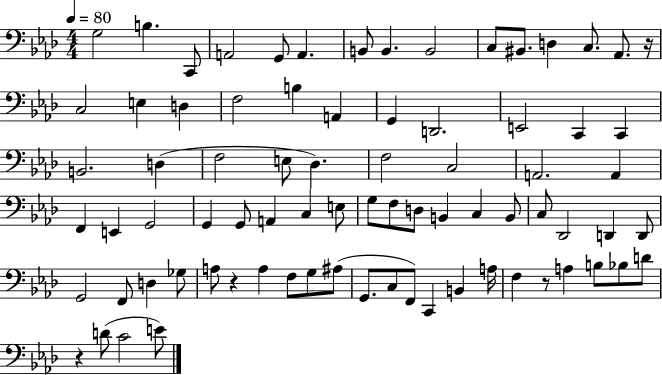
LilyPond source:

{
  \clef bass
  \numericTimeSignature
  \time 4/4
  \key aes \major
  \tempo 4 = 80
  g2 b4. c,8 | a,2 g,8 a,4. | b,8 b,4. b,2 | c8 bis,8. d4 c8. aes,8. r16 | \break c2 e4 d4 | f2 b4 a,4 | g,4 d,2. | e,2 c,4 c,4 | \break b,2. d4( | f2 e8 des4.) | f2 c2 | a,2. a,4 | \break f,4 e,4 g,2 | g,4 g,8 a,4 c4 e8 | g8 f8 d8 b,4 c4 b,8 | c8 des,2 d,4 d,8 | \break g,2 f,8 d4 ges8 | a8 r4 a4 f8 g8 ais8( | g,8. c8 f,8) c,4 b,4 a16 | f4 r8 a4 b8 bes8 d'8 | \break r4 d'8( c'2 e'8) | \bar "|."
}